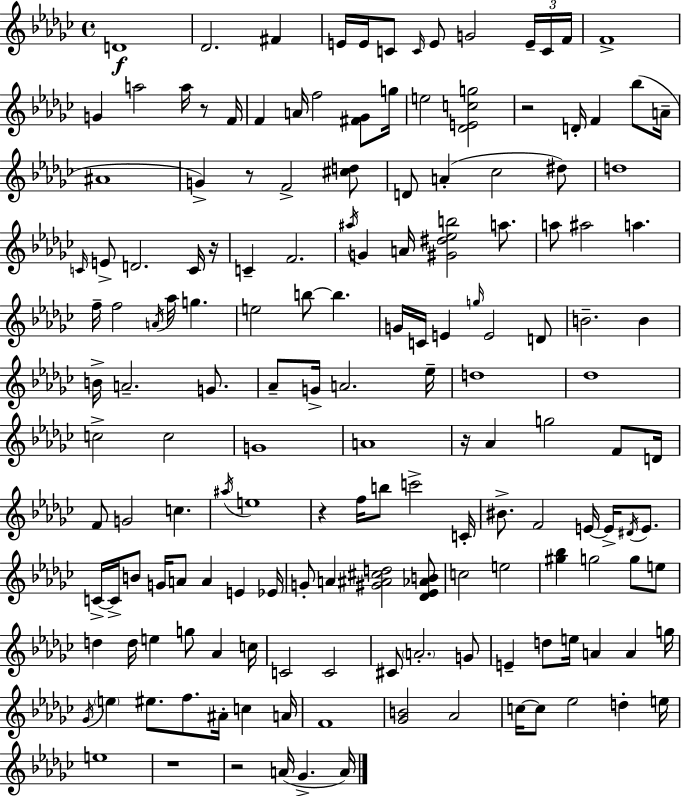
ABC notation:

X:1
T:
M:C
L:1/8
K:Ebm
!f!=D8 | D6 ^F2 | =E/2 =E/2 =C {=C/2} =E =G4 (3!tenuto!=E/2 =C/2 F/2 | !accent!F8 |
=G2 =a4 =a/2 z F/2 | F2 =A/2 f4 [^FG] =g/2 | =e4 [D=E=c=g]4 | z4 .=D/2 F2 (b !tenuto!=A/2 |
^A8 | !accent!=G2) z !accent!F4 [^c=d] | =D (.=A2 c4 ^d) | =d8 |
{=C/2} !accent!=E =D6 =C/2 z/2 | !tenuto!=C2 F6 | {/^a/2} =G2 =A/2 [^G^de=b]4 =a3/2 | =a ^a4 =a3 |
!tenuto!f/2 f4 {/=A/2} _a/2 =g3 | =e4 =b- =b3 | =G/2 =C/2 =E2 {=g/2} =E4 =D | !tenuto!=B6 =B2 |
!accent!=B/2 !tenuto!=A6 =G3/2 | !tenuto!A !accent!=G/2 =A6 !tenuto!e/2 | =d8 | d8 |
!accent!=c4 =c4 | =G8 | =A8 | z/2 A2 =g4 F =D/2 |
F =G4 =c3 | {/^a/2} =e8 | z2 f/2 =b !accent!=c'4 .=C/2 | !accent!^B3/2 F4 =E/2- !accent!=E/2 {/^D/2} =E3/2 |
!accent!=C/2- !accent!=C/2 =B =G/2 =A =A2 =E2 _E/2 | .=G =A2 [^G^A^c=d]4 [_DE_A=B] | =c4 =e4 | [^gb]2 =g4 =g =e |
=d2 =d/2 =e2 =g A2 =c/2 | =C4 =C4 | ^C .=A6 =G | !tenuto!=E2 =d =e/2 =A2 =A2 =g/2 |
{/G/2} =e2 ^e3/2 f3/2 .^A/2 =c2 =A/2 | F8 | [G=B]4 A4 | =c/2- =c e4 .=d2 =e/2 |
=e8 | z8 | z4 (=A/2 !accent!G3 =A/2) |]